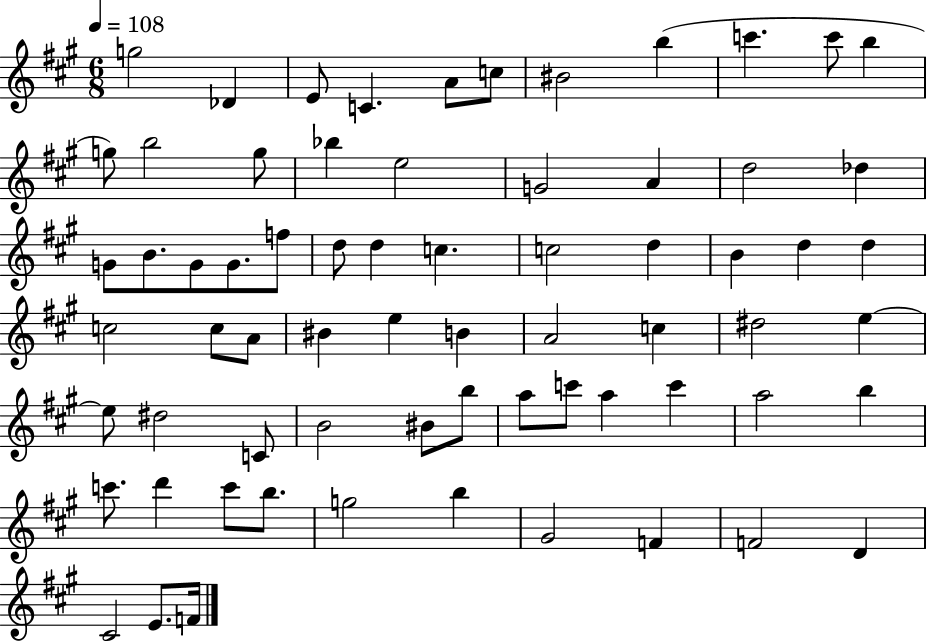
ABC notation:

X:1
T:
M:6/8
L:1/8
Q:1/4=108
K:A
=g4 _D2 | E =C3 A =c | ^B4 (=b2 | =c'3 =c' b2 |
=g) b4 =g | _b2 e4 | =G4 A2 | d4 _d2 |
=G B3/2 =G =G3/2 =f | d d2 =c3 | =c4 d2 | B2 d2 d2 |
=c4 =c A | ^B2 e2 =B2 | A4 =c2 | ^d4 e2- |
e ^d4 =C | B4 ^B =b | a =c' a2 =c'2 | a4 b2 |
=c'3/2 d'2 =c' b3/2 | =g4 b2 | G4 =F2 | =F4 D2 |
C4 E3/2 =F/2 |]